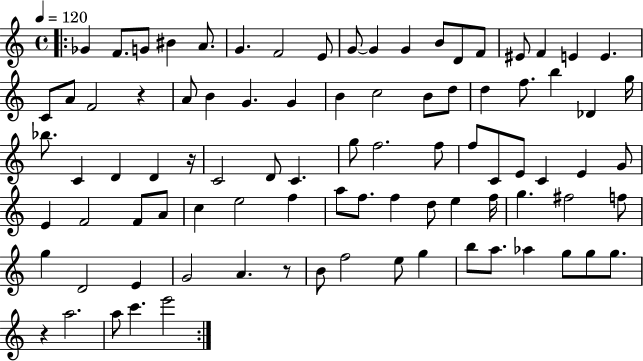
{
  \clef treble
  \time 4/4
  \defaultTimeSignature
  \key c \major
  \tempo 4 = 120
  \repeat volta 2 { \bar ".|:" ges'4 f'8. g'8 bis'4 a'8. | g'4. f'2 e'8 | g'8~ g'4 g'4 b'8 d'8 f'8 | eis'8 f'4 e'4 e'4. | \break c'8 a'8 f'2 r4 | a'8 b'4 g'4. g'4 | b'4 c''2 b'8 d''8 | d''4 f''8. b''4 des'4 g''16 | \break bes''8. c'4 d'4 d'4 r16 | c'2 d'8 c'4. | g''8 f''2. f''8 | f''8 c'8 e'8 c'4 e'4 g'8 | \break e'4 f'2 f'8 a'8 | c''4 e''2 f''4 | a''8 f''8. f''4 d''8 e''4 f''16 | g''4. fis''2 f''8 | \break g''4 d'2 e'4 | g'2 a'4. r8 | b'8 f''2 e''8 g''4 | b''8 a''8. aes''4 g''8 g''8 g''8. | \break r4 a''2. | a''8 c'''4. e'''2 | }
}